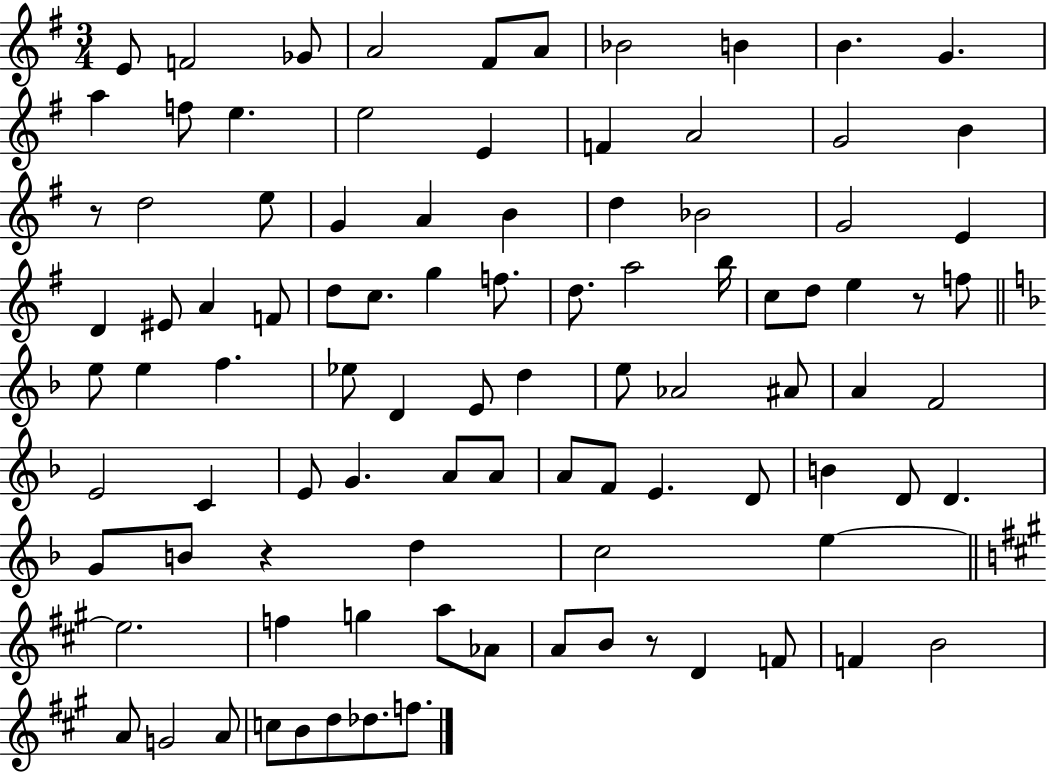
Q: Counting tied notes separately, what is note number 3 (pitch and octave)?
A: Gb4